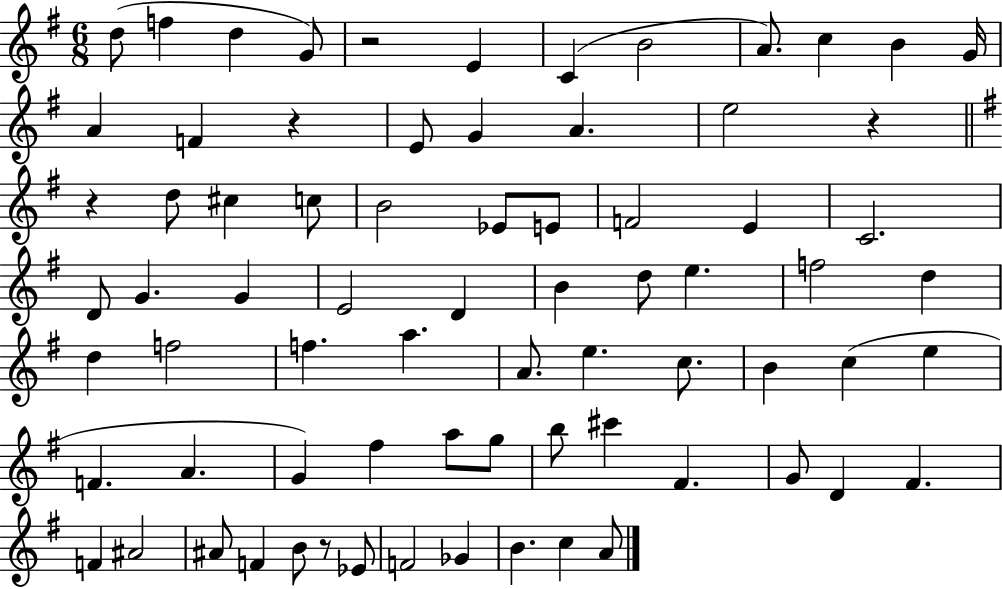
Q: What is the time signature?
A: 6/8